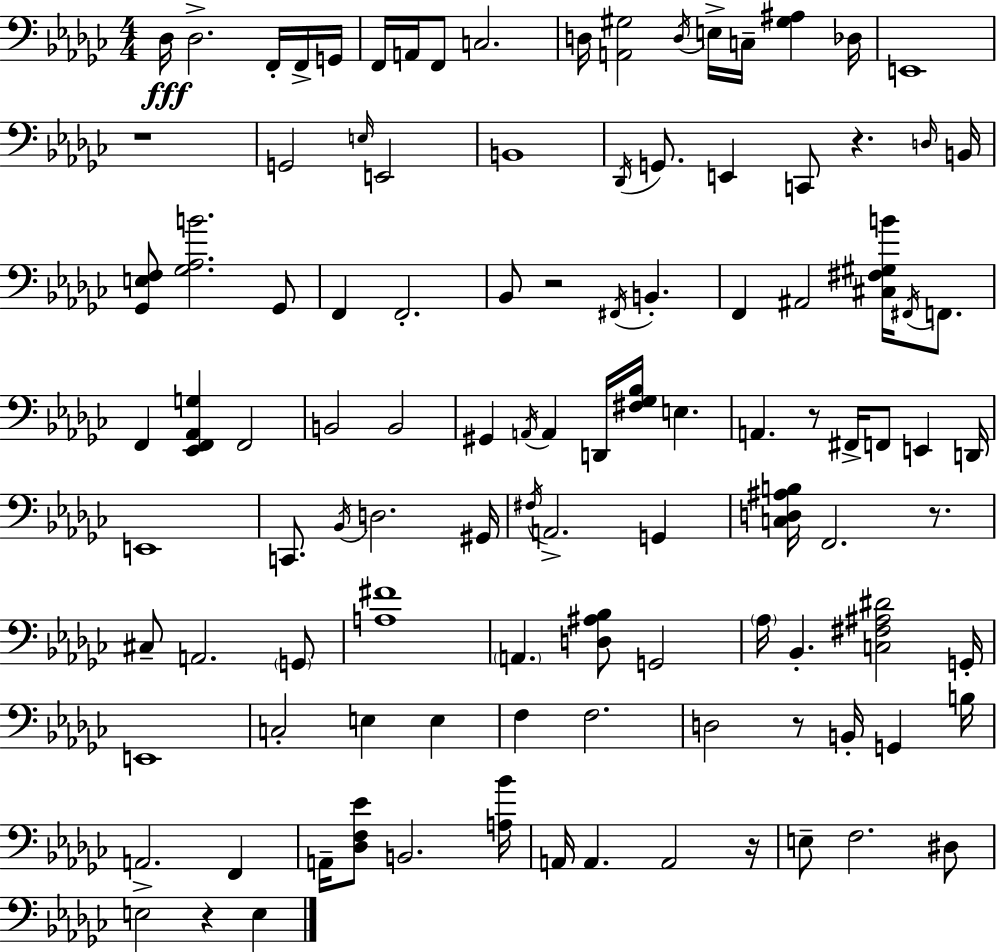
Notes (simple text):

Db3/s Db3/h. F2/s F2/s G2/s F2/s A2/s F2/e C3/h. D3/s [A2,G#3]/h {D3/s} E3/s C3/s [G#3,A#3]/q Db3/s E2/w R/w G2/h {E3/s} E2/h B2/w {Db2/s} G2/e. E2/q C2/e R/q. {D3/s} B2/s [Gb2,E3,F3]/e [Gb3,Ab3,B4]/h. Gb2/e F2/q F2/h. Bb2/e R/h {F#2/s} B2/q. F2/q A#2/h [C#3,F#3,G#3,B4]/s {F#2/s} F2/e. F2/q [Eb2,F2,Ab2,G3]/q F2/h B2/h B2/h G#2/q {A2/s} A2/q D2/s [F#3,Gb3,Bb3]/s E3/q. A2/q. R/e F#2/s F2/e E2/q D2/s E2/w C2/e. {Bb2/s} D3/h. G#2/s {F#3/s} A2/h. G2/q [C3,D3,A#3,B3]/s F2/h. R/e. C#3/e A2/h. G2/e [A3,F#4]/w A2/q. [D3,A#3,Bb3]/e G2/h Ab3/s Bb2/q. [C3,F#3,A#3,D#4]/h G2/s E2/w C3/h E3/q E3/q F3/q F3/h. D3/h R/e B2/s G2/q B3/s A2/h. F2/q A2/s [Db3,F3,Eb4]/e B2/h. [A3,Bb4]/s A2/s A2/q. A2/h R/s E3/e F3/h. D#3/e E3/h R/q E3/q